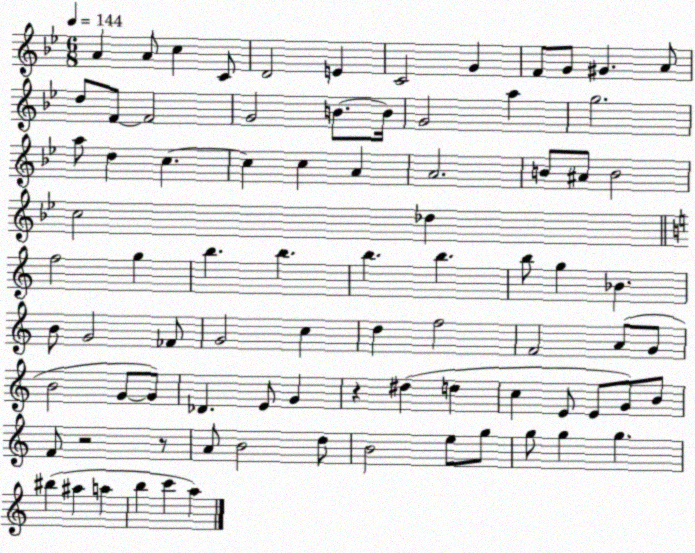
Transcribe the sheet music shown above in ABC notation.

X:1
T:
M:6/8
L:1/8
Q:1/4=144
K:Bb
A2 A c2 C | D4 =E2 | C4 G2 | F G ^G3 A |
d F- F4 | G4 =B3/2- =B/2 | G4 a2 | g6 |
a d2 c3- | c2 c2 A2 | A6 | =B ^A =B4 |
c4 _d2 ||
K:C
f4 g2 | b3 b3 | b3 b3 | b g2 _B3 |
B G4 _F | G4 c2 | d2 f4 | F4 (A G |
B4 G- G) | _D3 E G2 | z2 (^d2 =d2 | c2 E E G) B |
F z4 z | A B4 d | B4 e g | g g2 g3 |
(^b2 ^a2 =a2 | b2 c'2 a2) |]